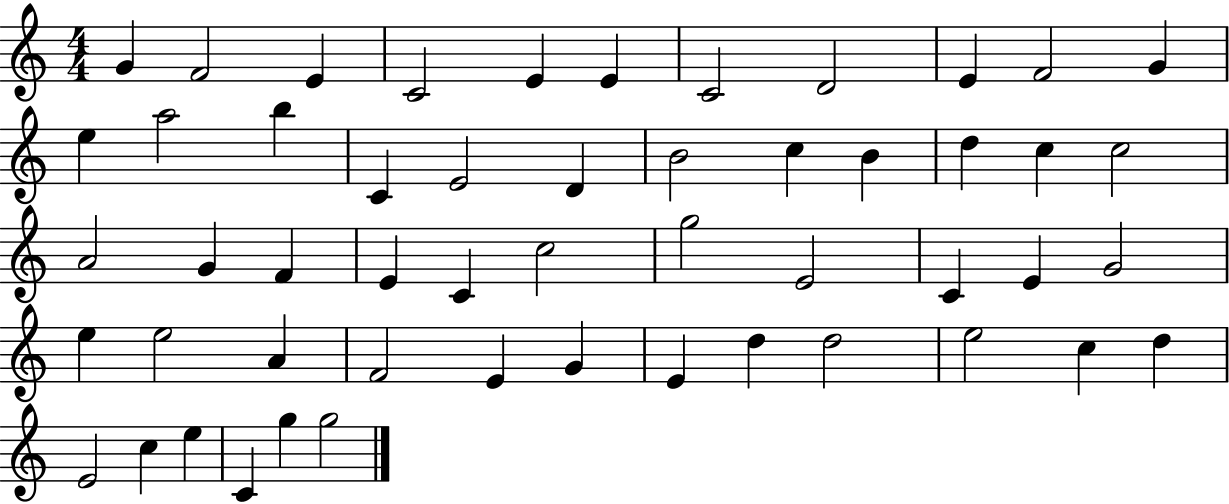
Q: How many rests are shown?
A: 0